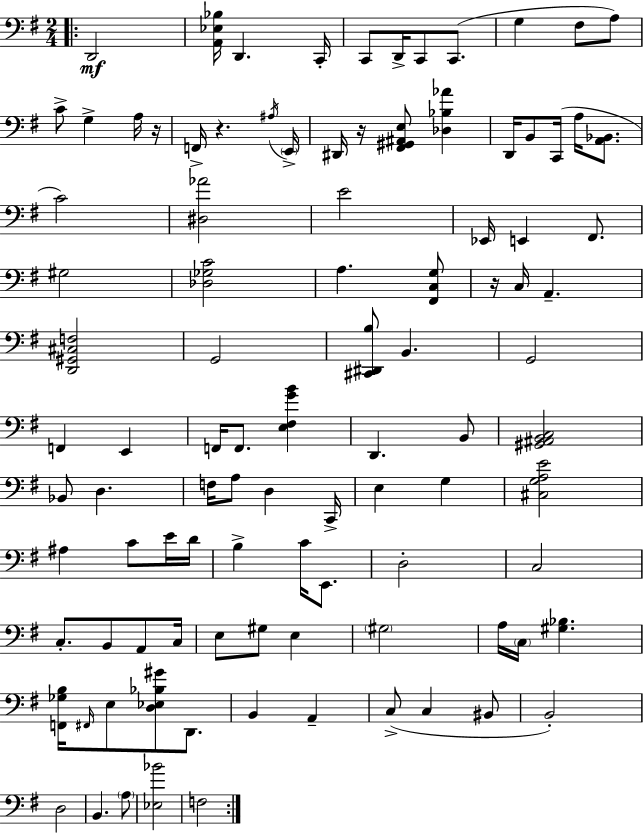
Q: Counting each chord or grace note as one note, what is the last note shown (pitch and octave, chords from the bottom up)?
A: F3